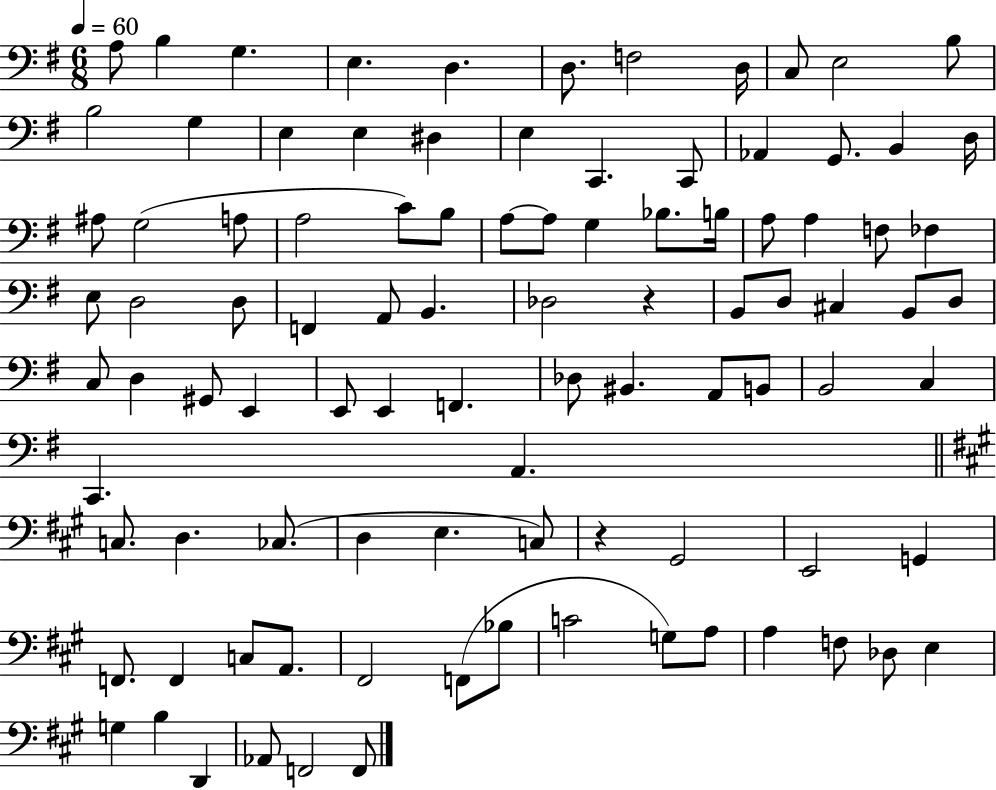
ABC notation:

X:1
T:
M:6/8
L:1/8
Q:1/4=60
K:G clef=bass
A, B,2 G,3 | E,3 D,3 | D,3/2 =F,4 D,/2 | C, E,4 B, |
B,4 G,2 | E,2 E,2 ^D,2 | E,2 C,,3 C,, | _A,,2 G,,3/2 B,,2 D,/2 |
^A, (G,4 =A, | A,4 C) B, | A,- A, G,2 _B,3/2 =B,/2 | A, A,2 =F, _F,2 |
E, D,4 D, | =F,,2 A,, B,,3 | _D,4 z2 | B,, D, ^C,2 B,, D, |
C, D,2 ^G,, E,,2 | E,, E,,2 =F,,3 | _D, ^B,,3 A,, =B,, | B,,4 C,2 |
C,,3 A,,3 ||
K:A clef=bass
=C,3/2 D,3 (_C,3/2 | D,2 E,3 =C,) | z2 G,,4 | E,,4 =G,,2 |
=F,,3/2 =F,,2 =C, A,,3/2 | F,,4 (=F,, _B, | =C4 =G,) A, | A,2 =F, _D, E,2 |
=G,2 B,2 D,,2 | _A,, =F,,4 =F,, |]